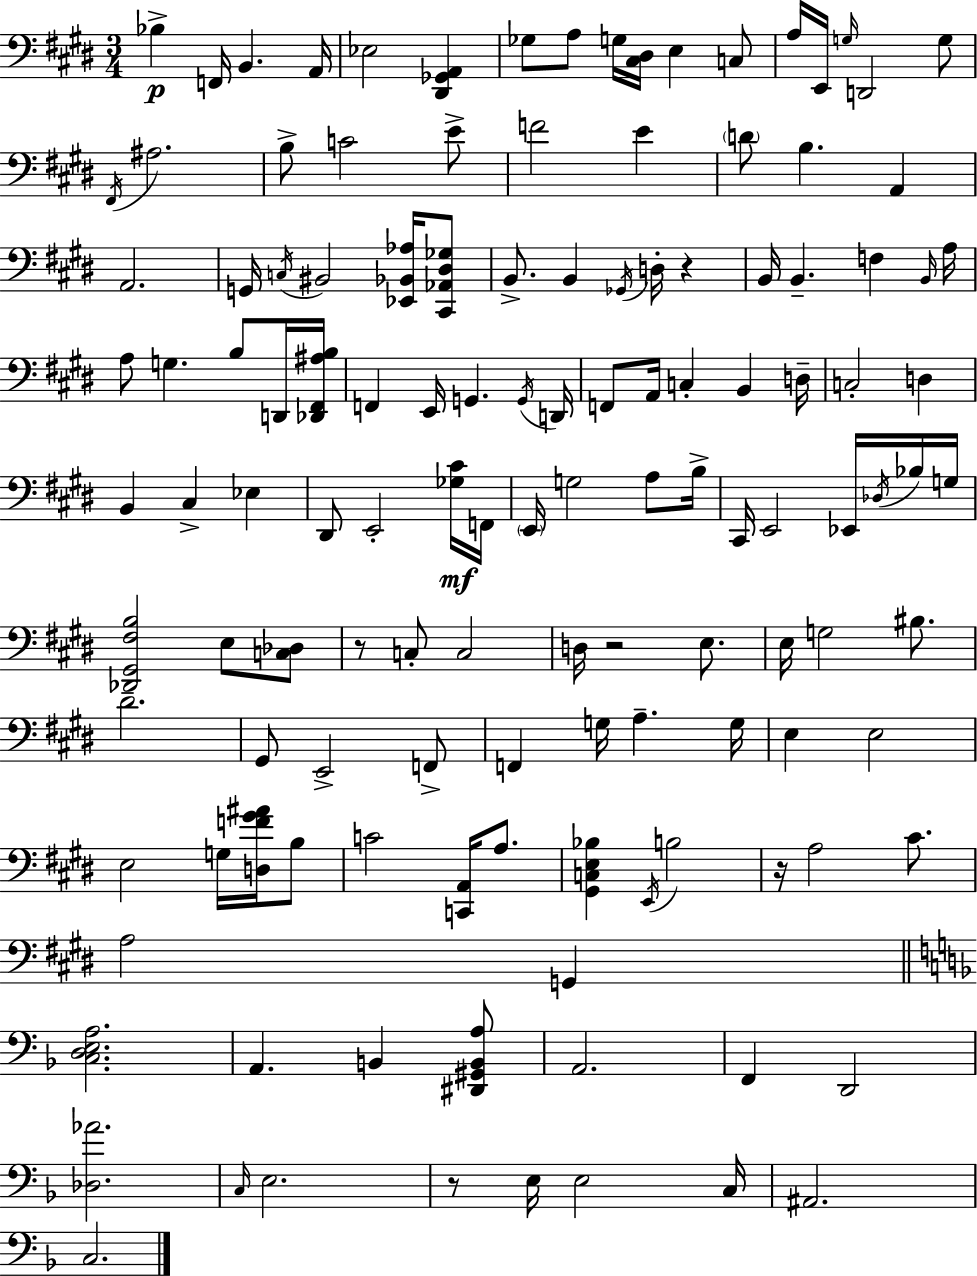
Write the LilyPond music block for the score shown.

{
  \clef bass
  \numericTimeSignature
  \time 3/4
  \key e \major
  bes4->\p f,16 b,4. a,16 | ees2 <dis, ges, a,>4 | ges8 a8 g16 <cis dis>16 e4 c8 | a16 e,16 \grace { g16 } d,2 g8 | \break \acciaccatura { fis,16 } ais2. | b8-> c'2 e'8-> | f'2 e'4 | \parenthesize d'8 b4. a,4 | \break a,2. | g,16 \acciaccatura { c16 } bis,2 <ees, bes, aes>16 <cis, aes, dis ges>8 | b,8.-> b,4 \acciaccatura { ges,16 } d16-. r4 | b,16 b,4.-- f4 \grace { b,16 } a16 | \break a8 g4. b8 d,16 <des, fis, ais b>16 | f,4 e,16 g,4. \acciaccatura { g,16 } d,16 | f,8 a,16 c4-. b,4 d16-- | c2-. d4 | \break b,4 cis4-> ees4 | dis,8 e,2-. <ges cis'>16\mf f,16 | \parenthesize e,16 g2 a8 b16-> | cis,16 e,2 ees,16 \acciaccatura { des16 } bes16 g16 | \break <des, gis, fis b>2 e8 <c des>8 | r8 c8-. c2 | d16 r2 e8. | e16 g2 bis8. | \break dis'2.-- | gis,8 e,2-> f,8-> | f,4 g16 a4.-- g16 | e4 e2 | \break e2 g16 <d f' gis' ais'>16 b8 | c'2 <c, a,>16 a8. | <gis, c e bes>4 \acciaccatura { e,16 } b2 | r16 a2 cis'8. | \break a2 g,4 | \bar "||" \break \key d \minor <c d e a>2. | a,4. b,4 <dis, gis, b, a>8 | a,2. | f,4 d,2 | \break <des aes'>2. | \grace { c16 } e2. | r8 e16 e2 c16 | ais,2. | \break c2. | \bar "|."
}